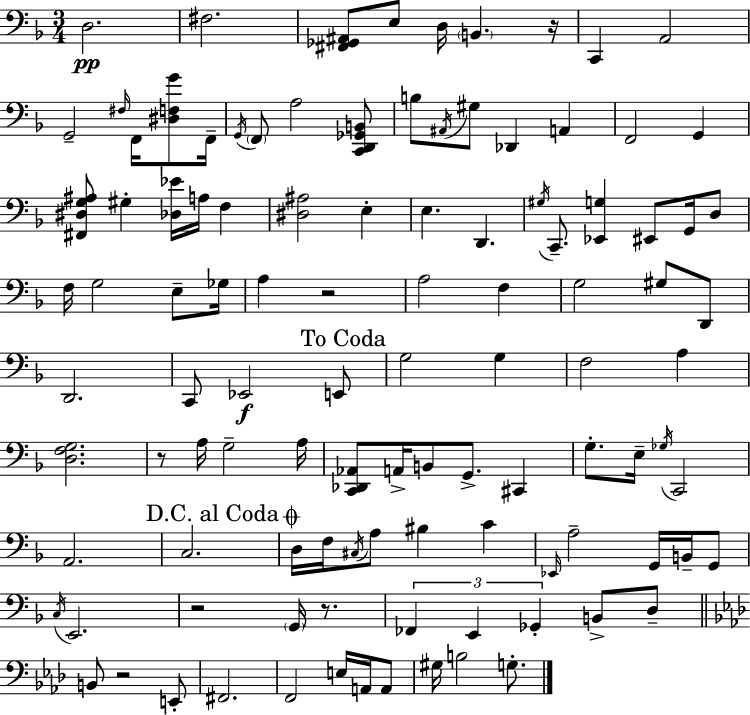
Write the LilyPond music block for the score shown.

{
  \clef bass
  \numericTimeSignature
  \time 3/4
  \key f \major
  d2.\pp | fis2. | <fis, ges, ais,>8 e8 d16 \parenthesize b,4. r16 | c,4 a,2 | \break g,2-- \grace { fis16 } f,16 <dis f g'>8 f,16-- | \acciaccatura { g,16 } \parenthesize f,8 a2 <c, d, ges, b,>8 | b8 \acciaccatura { ais,16 } gis8 des,4 a,4 | f,2 g,4 | \break <fis, dis g ais>8 gis4-. <des ees'>16 a16 f4 | <dis ais>2 e4-. | e4. d,4. | \acciaccatura { gis16 } c,8.-- <ees, g>4 eis,8 g,16 d8 | \break f16 g2 e8-- ges16 | a4 r2 | a2 f4 | g2 gis8 d,8 | \break d,2. | c,8 ees,2\f e,8 | \once \override Score.RehearsalMark.break-visibility = #begin-of-line-invisible \once \override Score.RehearsalMark.self-alignment-X = #RIGHT \mark "To Coda" g2 g4 | f2 a4 | \break <d f g>2. | r8 a16 g2-- a16 | <c, des, aes,>8 a,16-> b,8 g,8.-> cis,4 | g8.-. e16-- \acciaccatura { ges16 } c,2 | \break a,2. | c2. | \once \override Score.RehearsalMark.break-visibility = #begin-of-line-invisible \once \override Score.RehearsalMark.self-alignment-X = #RIGHT \mark "D.C. al Coda" <>^\markup { \musicglyph "scripts.coda" } d16 f16 \acciaccatura { cis16 } a8 bis4 c'4 | \grace { ees,16 } a2-- g,16 b,16-- g,8 | \break \acciaccatura { c16 } e,2. | r2 \parenthesize g,16 r8. | \tuplet 3/2 { fes,4 e,4 ges,4-. } b,8-> d8-- | \bar "||" \break \key aes \major b,8 r2 e,8-. | fis,2. | f,2 e16 a,16 a,8 | gis16 b2 g8.-. | \break \bar "|."
}